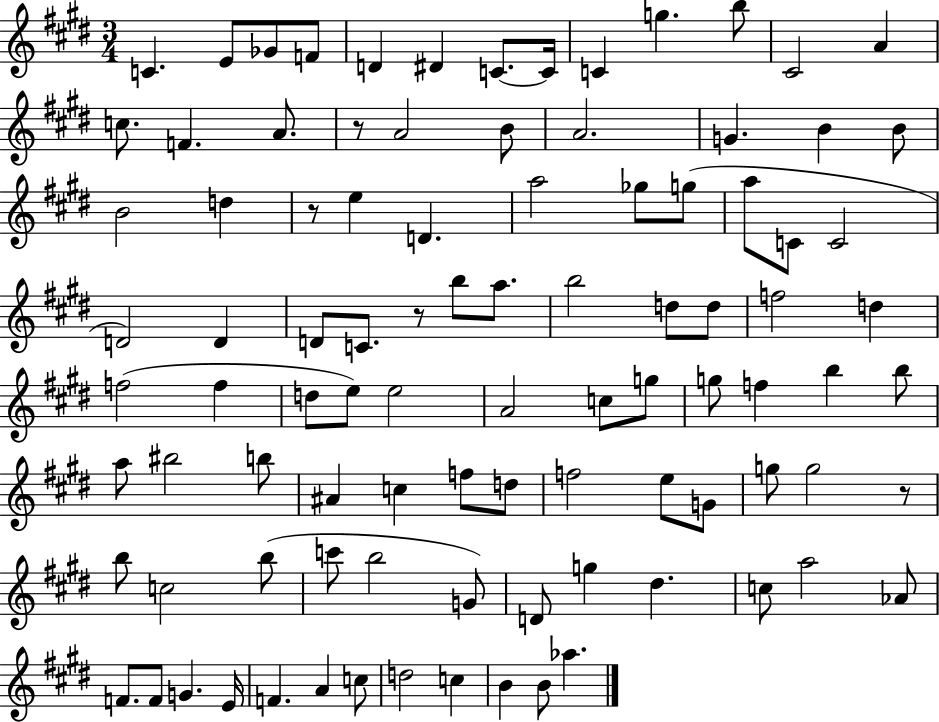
C4/q. E4/e Gb4/e F4/e D4/q D#4/q C4/e. C4/s C4/q G5/q. B5/e C#4/h A4/q C5/e. F4/q. A4/e. R/e A4/h B4/e A4/h. G4/q. B4/q B4/e B4/h D5/q R/e E5/q D4/q. A5/h Gb5/e G5/e A5/e C4/e C4/h D4/h D4/q D4/e C4/e. R/e B5/e A5/e. B5/h D5/e D5/e F5/h D5/q F5/h F5/q D5/e E5/e E5/h A4/h C5/e G5/e G5/e F5/q B5/q B5/e A5/e B#5/h B5/e A#4/q C5/q F5/e D5/e F5/h E5/e G4/e G5/e G5/h R/e B5/e C5/h B5/e C6/e B5/h G4/e D4/e G5/q D#5/q. C5/e A5/h Ab4/e F4/e. F4/e G4/q. E4/s F4/q. A4/q C5/e D5/h C5/q B4/q B4/e Ab5/q.